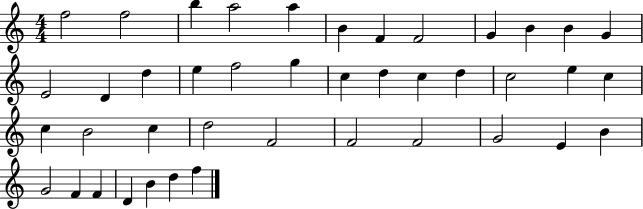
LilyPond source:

{
  \clef treble
  \numericTimeSignature
  \time 4/4
  \key c \major
  f''2 f''2 | b''4 a''2 a''4 | b'4 f'4 f'2 | g'4 b'4 b'4 g'4 | \break e'2 d'4 d''4 | e''4 f''2 g''4 | c''4 d''4 c''4 d''4 | c''2 e''4 c''4 | \break c''4 b'2 c''4 | d''2 f'2 | f'2 f'2 | g'2 e'4 b'4 | \break g'2 f'4 f'4 | d'4 b'4 d''4 f''4 | \bar "|."
}